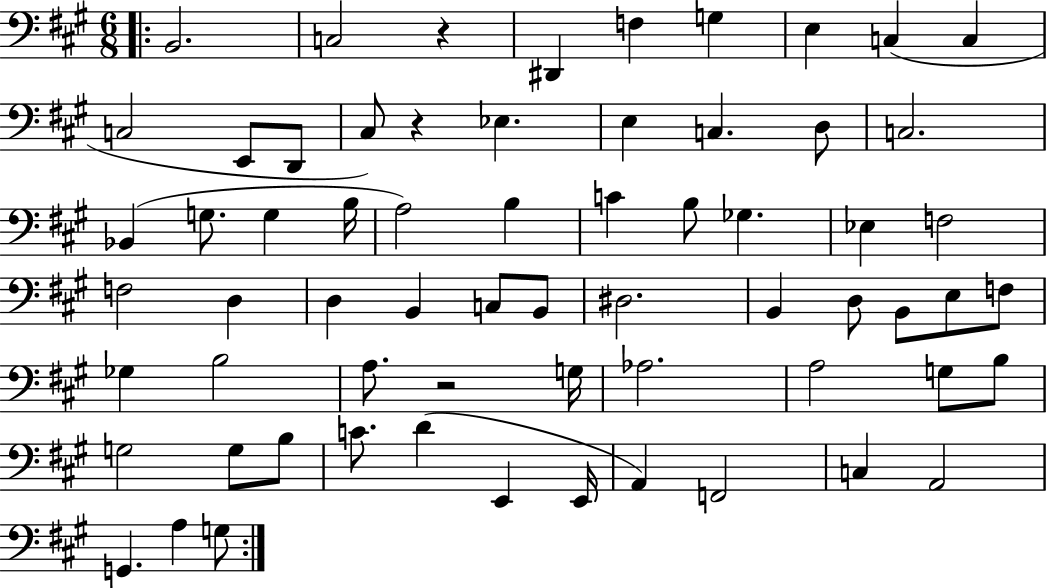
{
  \clef bass
  \numericTimeSignature
  \time 6/8
  \key a \major
  \repeat volta 2 { \bar ".|:" b,2. | c2 r4 | dis,4 f4 g4 | e4 c4( c4 | \break c2 e,8 d,8 | cis8) r4 ees4. | e4 c4. d8 | c2. | \break bes,4( g8. g4 b16 | a2) b4 | c'4 b8 ges4. | ees4 f2 | \break f2 d4 | d4 b,4 c8 b,8 | dis2. | b,4 d8 b,8 e8 f8 | \break ges4 b2 | a8. r2 g16 | aes2. | a2 g8 b8 | \break g2 g8 b8 | c'8. d'4( e,4 e,16 | a,4) f,2 | c4 a,2 | \break g,4. a4 g8 | }
}